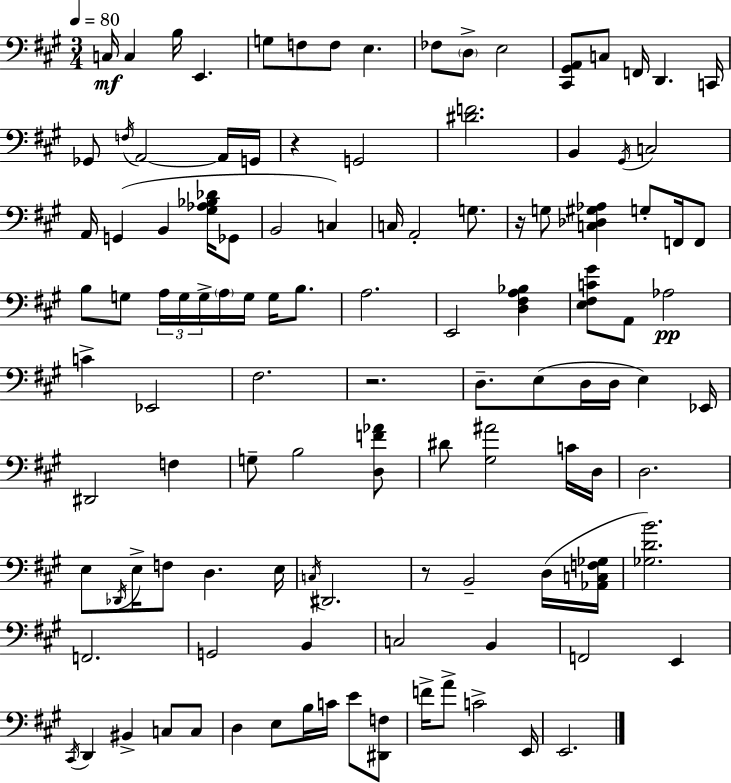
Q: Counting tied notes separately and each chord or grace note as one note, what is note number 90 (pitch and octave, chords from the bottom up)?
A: B2